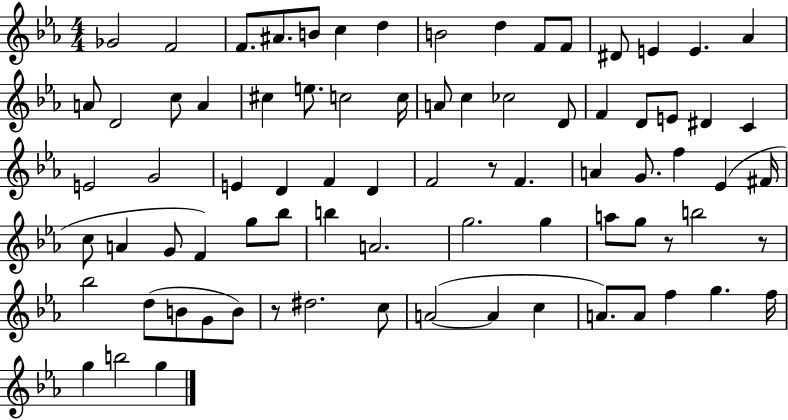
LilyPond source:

{
  \clef treble
  \numericTimeSignature
  \time 4/4
  \key ees \major
  ges'2 f'2 | f'8. ais'8. b'8 c''4 d''4 | b'2 d''4 f'8 f'8 | dis'8 e'4 e'4. aes'4 | \break a'8 d'2 c''8 a'4 | cis''4 e''8. c''2 c''16 | a'8 c''4 ces''2 d'8 | f'4 d'8 e'8 dis'4 c'4 | \break e'2 g'2 | e'4 d'4 f'4 d'4 | f'2 r8 f'4. | a'4 g'8. f''4 ees'4( fis'16 | \break c''8 a'4 g'8 f'4) g''8 bes''8 | b''4 a'2. | g''2. g''4 | a''8 g''8 r8 b''2 r8 | \break bes''2 d''8( b'8 g'8 b'8) | r8 dis''2. c''8 | a'2~( a'4 c''4 | a'8.) a'8 f''4 g''4. f''16 | \break g''4 b''2 g''4 | \bar "|."
}